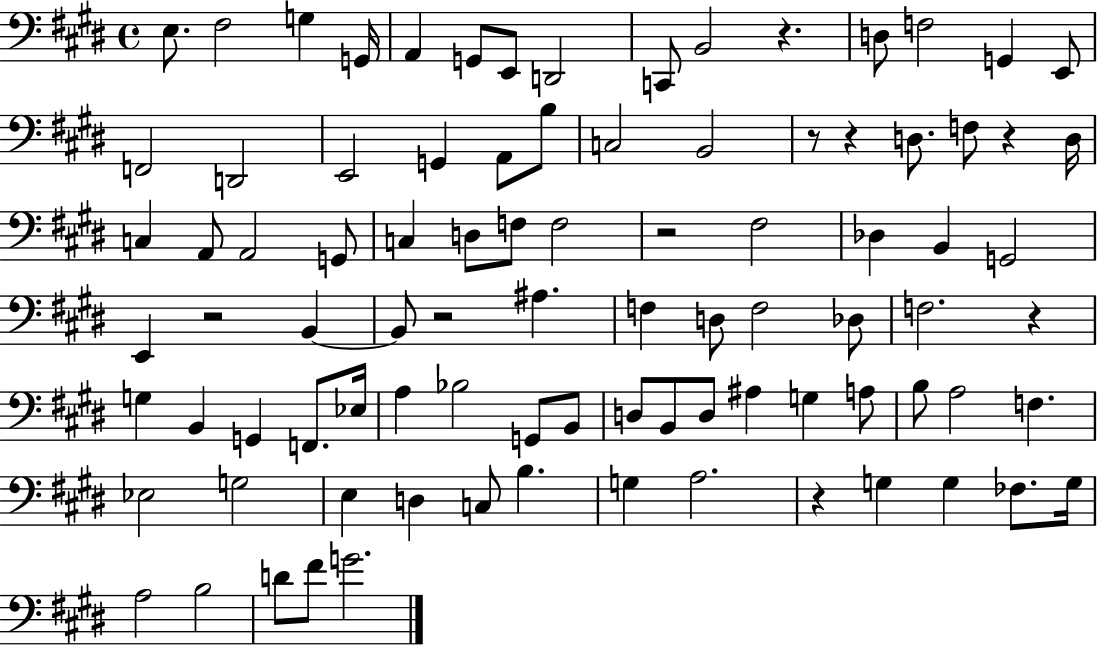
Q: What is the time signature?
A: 4/4